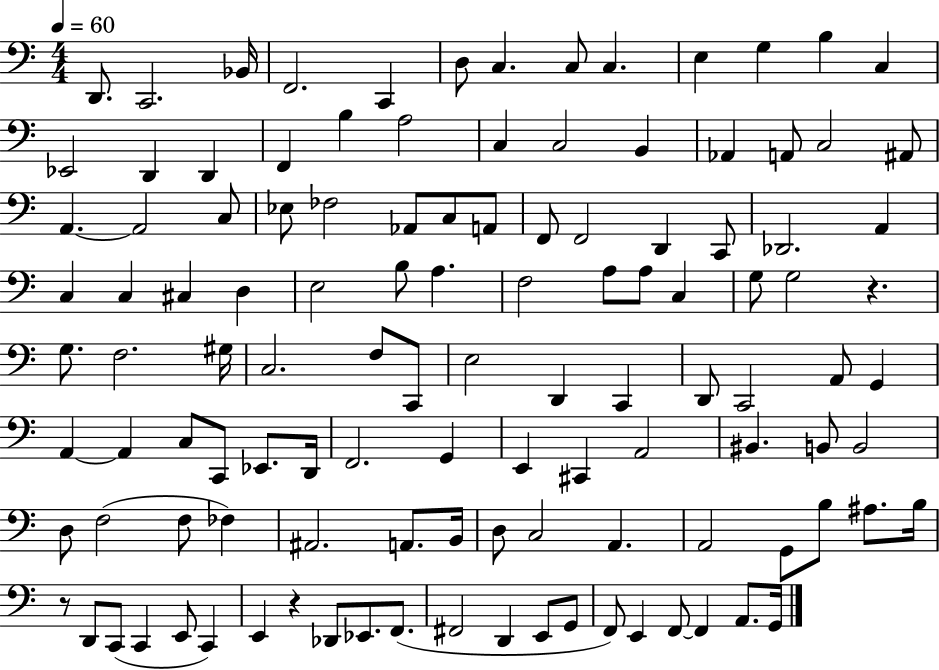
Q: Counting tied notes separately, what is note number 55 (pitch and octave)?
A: F3